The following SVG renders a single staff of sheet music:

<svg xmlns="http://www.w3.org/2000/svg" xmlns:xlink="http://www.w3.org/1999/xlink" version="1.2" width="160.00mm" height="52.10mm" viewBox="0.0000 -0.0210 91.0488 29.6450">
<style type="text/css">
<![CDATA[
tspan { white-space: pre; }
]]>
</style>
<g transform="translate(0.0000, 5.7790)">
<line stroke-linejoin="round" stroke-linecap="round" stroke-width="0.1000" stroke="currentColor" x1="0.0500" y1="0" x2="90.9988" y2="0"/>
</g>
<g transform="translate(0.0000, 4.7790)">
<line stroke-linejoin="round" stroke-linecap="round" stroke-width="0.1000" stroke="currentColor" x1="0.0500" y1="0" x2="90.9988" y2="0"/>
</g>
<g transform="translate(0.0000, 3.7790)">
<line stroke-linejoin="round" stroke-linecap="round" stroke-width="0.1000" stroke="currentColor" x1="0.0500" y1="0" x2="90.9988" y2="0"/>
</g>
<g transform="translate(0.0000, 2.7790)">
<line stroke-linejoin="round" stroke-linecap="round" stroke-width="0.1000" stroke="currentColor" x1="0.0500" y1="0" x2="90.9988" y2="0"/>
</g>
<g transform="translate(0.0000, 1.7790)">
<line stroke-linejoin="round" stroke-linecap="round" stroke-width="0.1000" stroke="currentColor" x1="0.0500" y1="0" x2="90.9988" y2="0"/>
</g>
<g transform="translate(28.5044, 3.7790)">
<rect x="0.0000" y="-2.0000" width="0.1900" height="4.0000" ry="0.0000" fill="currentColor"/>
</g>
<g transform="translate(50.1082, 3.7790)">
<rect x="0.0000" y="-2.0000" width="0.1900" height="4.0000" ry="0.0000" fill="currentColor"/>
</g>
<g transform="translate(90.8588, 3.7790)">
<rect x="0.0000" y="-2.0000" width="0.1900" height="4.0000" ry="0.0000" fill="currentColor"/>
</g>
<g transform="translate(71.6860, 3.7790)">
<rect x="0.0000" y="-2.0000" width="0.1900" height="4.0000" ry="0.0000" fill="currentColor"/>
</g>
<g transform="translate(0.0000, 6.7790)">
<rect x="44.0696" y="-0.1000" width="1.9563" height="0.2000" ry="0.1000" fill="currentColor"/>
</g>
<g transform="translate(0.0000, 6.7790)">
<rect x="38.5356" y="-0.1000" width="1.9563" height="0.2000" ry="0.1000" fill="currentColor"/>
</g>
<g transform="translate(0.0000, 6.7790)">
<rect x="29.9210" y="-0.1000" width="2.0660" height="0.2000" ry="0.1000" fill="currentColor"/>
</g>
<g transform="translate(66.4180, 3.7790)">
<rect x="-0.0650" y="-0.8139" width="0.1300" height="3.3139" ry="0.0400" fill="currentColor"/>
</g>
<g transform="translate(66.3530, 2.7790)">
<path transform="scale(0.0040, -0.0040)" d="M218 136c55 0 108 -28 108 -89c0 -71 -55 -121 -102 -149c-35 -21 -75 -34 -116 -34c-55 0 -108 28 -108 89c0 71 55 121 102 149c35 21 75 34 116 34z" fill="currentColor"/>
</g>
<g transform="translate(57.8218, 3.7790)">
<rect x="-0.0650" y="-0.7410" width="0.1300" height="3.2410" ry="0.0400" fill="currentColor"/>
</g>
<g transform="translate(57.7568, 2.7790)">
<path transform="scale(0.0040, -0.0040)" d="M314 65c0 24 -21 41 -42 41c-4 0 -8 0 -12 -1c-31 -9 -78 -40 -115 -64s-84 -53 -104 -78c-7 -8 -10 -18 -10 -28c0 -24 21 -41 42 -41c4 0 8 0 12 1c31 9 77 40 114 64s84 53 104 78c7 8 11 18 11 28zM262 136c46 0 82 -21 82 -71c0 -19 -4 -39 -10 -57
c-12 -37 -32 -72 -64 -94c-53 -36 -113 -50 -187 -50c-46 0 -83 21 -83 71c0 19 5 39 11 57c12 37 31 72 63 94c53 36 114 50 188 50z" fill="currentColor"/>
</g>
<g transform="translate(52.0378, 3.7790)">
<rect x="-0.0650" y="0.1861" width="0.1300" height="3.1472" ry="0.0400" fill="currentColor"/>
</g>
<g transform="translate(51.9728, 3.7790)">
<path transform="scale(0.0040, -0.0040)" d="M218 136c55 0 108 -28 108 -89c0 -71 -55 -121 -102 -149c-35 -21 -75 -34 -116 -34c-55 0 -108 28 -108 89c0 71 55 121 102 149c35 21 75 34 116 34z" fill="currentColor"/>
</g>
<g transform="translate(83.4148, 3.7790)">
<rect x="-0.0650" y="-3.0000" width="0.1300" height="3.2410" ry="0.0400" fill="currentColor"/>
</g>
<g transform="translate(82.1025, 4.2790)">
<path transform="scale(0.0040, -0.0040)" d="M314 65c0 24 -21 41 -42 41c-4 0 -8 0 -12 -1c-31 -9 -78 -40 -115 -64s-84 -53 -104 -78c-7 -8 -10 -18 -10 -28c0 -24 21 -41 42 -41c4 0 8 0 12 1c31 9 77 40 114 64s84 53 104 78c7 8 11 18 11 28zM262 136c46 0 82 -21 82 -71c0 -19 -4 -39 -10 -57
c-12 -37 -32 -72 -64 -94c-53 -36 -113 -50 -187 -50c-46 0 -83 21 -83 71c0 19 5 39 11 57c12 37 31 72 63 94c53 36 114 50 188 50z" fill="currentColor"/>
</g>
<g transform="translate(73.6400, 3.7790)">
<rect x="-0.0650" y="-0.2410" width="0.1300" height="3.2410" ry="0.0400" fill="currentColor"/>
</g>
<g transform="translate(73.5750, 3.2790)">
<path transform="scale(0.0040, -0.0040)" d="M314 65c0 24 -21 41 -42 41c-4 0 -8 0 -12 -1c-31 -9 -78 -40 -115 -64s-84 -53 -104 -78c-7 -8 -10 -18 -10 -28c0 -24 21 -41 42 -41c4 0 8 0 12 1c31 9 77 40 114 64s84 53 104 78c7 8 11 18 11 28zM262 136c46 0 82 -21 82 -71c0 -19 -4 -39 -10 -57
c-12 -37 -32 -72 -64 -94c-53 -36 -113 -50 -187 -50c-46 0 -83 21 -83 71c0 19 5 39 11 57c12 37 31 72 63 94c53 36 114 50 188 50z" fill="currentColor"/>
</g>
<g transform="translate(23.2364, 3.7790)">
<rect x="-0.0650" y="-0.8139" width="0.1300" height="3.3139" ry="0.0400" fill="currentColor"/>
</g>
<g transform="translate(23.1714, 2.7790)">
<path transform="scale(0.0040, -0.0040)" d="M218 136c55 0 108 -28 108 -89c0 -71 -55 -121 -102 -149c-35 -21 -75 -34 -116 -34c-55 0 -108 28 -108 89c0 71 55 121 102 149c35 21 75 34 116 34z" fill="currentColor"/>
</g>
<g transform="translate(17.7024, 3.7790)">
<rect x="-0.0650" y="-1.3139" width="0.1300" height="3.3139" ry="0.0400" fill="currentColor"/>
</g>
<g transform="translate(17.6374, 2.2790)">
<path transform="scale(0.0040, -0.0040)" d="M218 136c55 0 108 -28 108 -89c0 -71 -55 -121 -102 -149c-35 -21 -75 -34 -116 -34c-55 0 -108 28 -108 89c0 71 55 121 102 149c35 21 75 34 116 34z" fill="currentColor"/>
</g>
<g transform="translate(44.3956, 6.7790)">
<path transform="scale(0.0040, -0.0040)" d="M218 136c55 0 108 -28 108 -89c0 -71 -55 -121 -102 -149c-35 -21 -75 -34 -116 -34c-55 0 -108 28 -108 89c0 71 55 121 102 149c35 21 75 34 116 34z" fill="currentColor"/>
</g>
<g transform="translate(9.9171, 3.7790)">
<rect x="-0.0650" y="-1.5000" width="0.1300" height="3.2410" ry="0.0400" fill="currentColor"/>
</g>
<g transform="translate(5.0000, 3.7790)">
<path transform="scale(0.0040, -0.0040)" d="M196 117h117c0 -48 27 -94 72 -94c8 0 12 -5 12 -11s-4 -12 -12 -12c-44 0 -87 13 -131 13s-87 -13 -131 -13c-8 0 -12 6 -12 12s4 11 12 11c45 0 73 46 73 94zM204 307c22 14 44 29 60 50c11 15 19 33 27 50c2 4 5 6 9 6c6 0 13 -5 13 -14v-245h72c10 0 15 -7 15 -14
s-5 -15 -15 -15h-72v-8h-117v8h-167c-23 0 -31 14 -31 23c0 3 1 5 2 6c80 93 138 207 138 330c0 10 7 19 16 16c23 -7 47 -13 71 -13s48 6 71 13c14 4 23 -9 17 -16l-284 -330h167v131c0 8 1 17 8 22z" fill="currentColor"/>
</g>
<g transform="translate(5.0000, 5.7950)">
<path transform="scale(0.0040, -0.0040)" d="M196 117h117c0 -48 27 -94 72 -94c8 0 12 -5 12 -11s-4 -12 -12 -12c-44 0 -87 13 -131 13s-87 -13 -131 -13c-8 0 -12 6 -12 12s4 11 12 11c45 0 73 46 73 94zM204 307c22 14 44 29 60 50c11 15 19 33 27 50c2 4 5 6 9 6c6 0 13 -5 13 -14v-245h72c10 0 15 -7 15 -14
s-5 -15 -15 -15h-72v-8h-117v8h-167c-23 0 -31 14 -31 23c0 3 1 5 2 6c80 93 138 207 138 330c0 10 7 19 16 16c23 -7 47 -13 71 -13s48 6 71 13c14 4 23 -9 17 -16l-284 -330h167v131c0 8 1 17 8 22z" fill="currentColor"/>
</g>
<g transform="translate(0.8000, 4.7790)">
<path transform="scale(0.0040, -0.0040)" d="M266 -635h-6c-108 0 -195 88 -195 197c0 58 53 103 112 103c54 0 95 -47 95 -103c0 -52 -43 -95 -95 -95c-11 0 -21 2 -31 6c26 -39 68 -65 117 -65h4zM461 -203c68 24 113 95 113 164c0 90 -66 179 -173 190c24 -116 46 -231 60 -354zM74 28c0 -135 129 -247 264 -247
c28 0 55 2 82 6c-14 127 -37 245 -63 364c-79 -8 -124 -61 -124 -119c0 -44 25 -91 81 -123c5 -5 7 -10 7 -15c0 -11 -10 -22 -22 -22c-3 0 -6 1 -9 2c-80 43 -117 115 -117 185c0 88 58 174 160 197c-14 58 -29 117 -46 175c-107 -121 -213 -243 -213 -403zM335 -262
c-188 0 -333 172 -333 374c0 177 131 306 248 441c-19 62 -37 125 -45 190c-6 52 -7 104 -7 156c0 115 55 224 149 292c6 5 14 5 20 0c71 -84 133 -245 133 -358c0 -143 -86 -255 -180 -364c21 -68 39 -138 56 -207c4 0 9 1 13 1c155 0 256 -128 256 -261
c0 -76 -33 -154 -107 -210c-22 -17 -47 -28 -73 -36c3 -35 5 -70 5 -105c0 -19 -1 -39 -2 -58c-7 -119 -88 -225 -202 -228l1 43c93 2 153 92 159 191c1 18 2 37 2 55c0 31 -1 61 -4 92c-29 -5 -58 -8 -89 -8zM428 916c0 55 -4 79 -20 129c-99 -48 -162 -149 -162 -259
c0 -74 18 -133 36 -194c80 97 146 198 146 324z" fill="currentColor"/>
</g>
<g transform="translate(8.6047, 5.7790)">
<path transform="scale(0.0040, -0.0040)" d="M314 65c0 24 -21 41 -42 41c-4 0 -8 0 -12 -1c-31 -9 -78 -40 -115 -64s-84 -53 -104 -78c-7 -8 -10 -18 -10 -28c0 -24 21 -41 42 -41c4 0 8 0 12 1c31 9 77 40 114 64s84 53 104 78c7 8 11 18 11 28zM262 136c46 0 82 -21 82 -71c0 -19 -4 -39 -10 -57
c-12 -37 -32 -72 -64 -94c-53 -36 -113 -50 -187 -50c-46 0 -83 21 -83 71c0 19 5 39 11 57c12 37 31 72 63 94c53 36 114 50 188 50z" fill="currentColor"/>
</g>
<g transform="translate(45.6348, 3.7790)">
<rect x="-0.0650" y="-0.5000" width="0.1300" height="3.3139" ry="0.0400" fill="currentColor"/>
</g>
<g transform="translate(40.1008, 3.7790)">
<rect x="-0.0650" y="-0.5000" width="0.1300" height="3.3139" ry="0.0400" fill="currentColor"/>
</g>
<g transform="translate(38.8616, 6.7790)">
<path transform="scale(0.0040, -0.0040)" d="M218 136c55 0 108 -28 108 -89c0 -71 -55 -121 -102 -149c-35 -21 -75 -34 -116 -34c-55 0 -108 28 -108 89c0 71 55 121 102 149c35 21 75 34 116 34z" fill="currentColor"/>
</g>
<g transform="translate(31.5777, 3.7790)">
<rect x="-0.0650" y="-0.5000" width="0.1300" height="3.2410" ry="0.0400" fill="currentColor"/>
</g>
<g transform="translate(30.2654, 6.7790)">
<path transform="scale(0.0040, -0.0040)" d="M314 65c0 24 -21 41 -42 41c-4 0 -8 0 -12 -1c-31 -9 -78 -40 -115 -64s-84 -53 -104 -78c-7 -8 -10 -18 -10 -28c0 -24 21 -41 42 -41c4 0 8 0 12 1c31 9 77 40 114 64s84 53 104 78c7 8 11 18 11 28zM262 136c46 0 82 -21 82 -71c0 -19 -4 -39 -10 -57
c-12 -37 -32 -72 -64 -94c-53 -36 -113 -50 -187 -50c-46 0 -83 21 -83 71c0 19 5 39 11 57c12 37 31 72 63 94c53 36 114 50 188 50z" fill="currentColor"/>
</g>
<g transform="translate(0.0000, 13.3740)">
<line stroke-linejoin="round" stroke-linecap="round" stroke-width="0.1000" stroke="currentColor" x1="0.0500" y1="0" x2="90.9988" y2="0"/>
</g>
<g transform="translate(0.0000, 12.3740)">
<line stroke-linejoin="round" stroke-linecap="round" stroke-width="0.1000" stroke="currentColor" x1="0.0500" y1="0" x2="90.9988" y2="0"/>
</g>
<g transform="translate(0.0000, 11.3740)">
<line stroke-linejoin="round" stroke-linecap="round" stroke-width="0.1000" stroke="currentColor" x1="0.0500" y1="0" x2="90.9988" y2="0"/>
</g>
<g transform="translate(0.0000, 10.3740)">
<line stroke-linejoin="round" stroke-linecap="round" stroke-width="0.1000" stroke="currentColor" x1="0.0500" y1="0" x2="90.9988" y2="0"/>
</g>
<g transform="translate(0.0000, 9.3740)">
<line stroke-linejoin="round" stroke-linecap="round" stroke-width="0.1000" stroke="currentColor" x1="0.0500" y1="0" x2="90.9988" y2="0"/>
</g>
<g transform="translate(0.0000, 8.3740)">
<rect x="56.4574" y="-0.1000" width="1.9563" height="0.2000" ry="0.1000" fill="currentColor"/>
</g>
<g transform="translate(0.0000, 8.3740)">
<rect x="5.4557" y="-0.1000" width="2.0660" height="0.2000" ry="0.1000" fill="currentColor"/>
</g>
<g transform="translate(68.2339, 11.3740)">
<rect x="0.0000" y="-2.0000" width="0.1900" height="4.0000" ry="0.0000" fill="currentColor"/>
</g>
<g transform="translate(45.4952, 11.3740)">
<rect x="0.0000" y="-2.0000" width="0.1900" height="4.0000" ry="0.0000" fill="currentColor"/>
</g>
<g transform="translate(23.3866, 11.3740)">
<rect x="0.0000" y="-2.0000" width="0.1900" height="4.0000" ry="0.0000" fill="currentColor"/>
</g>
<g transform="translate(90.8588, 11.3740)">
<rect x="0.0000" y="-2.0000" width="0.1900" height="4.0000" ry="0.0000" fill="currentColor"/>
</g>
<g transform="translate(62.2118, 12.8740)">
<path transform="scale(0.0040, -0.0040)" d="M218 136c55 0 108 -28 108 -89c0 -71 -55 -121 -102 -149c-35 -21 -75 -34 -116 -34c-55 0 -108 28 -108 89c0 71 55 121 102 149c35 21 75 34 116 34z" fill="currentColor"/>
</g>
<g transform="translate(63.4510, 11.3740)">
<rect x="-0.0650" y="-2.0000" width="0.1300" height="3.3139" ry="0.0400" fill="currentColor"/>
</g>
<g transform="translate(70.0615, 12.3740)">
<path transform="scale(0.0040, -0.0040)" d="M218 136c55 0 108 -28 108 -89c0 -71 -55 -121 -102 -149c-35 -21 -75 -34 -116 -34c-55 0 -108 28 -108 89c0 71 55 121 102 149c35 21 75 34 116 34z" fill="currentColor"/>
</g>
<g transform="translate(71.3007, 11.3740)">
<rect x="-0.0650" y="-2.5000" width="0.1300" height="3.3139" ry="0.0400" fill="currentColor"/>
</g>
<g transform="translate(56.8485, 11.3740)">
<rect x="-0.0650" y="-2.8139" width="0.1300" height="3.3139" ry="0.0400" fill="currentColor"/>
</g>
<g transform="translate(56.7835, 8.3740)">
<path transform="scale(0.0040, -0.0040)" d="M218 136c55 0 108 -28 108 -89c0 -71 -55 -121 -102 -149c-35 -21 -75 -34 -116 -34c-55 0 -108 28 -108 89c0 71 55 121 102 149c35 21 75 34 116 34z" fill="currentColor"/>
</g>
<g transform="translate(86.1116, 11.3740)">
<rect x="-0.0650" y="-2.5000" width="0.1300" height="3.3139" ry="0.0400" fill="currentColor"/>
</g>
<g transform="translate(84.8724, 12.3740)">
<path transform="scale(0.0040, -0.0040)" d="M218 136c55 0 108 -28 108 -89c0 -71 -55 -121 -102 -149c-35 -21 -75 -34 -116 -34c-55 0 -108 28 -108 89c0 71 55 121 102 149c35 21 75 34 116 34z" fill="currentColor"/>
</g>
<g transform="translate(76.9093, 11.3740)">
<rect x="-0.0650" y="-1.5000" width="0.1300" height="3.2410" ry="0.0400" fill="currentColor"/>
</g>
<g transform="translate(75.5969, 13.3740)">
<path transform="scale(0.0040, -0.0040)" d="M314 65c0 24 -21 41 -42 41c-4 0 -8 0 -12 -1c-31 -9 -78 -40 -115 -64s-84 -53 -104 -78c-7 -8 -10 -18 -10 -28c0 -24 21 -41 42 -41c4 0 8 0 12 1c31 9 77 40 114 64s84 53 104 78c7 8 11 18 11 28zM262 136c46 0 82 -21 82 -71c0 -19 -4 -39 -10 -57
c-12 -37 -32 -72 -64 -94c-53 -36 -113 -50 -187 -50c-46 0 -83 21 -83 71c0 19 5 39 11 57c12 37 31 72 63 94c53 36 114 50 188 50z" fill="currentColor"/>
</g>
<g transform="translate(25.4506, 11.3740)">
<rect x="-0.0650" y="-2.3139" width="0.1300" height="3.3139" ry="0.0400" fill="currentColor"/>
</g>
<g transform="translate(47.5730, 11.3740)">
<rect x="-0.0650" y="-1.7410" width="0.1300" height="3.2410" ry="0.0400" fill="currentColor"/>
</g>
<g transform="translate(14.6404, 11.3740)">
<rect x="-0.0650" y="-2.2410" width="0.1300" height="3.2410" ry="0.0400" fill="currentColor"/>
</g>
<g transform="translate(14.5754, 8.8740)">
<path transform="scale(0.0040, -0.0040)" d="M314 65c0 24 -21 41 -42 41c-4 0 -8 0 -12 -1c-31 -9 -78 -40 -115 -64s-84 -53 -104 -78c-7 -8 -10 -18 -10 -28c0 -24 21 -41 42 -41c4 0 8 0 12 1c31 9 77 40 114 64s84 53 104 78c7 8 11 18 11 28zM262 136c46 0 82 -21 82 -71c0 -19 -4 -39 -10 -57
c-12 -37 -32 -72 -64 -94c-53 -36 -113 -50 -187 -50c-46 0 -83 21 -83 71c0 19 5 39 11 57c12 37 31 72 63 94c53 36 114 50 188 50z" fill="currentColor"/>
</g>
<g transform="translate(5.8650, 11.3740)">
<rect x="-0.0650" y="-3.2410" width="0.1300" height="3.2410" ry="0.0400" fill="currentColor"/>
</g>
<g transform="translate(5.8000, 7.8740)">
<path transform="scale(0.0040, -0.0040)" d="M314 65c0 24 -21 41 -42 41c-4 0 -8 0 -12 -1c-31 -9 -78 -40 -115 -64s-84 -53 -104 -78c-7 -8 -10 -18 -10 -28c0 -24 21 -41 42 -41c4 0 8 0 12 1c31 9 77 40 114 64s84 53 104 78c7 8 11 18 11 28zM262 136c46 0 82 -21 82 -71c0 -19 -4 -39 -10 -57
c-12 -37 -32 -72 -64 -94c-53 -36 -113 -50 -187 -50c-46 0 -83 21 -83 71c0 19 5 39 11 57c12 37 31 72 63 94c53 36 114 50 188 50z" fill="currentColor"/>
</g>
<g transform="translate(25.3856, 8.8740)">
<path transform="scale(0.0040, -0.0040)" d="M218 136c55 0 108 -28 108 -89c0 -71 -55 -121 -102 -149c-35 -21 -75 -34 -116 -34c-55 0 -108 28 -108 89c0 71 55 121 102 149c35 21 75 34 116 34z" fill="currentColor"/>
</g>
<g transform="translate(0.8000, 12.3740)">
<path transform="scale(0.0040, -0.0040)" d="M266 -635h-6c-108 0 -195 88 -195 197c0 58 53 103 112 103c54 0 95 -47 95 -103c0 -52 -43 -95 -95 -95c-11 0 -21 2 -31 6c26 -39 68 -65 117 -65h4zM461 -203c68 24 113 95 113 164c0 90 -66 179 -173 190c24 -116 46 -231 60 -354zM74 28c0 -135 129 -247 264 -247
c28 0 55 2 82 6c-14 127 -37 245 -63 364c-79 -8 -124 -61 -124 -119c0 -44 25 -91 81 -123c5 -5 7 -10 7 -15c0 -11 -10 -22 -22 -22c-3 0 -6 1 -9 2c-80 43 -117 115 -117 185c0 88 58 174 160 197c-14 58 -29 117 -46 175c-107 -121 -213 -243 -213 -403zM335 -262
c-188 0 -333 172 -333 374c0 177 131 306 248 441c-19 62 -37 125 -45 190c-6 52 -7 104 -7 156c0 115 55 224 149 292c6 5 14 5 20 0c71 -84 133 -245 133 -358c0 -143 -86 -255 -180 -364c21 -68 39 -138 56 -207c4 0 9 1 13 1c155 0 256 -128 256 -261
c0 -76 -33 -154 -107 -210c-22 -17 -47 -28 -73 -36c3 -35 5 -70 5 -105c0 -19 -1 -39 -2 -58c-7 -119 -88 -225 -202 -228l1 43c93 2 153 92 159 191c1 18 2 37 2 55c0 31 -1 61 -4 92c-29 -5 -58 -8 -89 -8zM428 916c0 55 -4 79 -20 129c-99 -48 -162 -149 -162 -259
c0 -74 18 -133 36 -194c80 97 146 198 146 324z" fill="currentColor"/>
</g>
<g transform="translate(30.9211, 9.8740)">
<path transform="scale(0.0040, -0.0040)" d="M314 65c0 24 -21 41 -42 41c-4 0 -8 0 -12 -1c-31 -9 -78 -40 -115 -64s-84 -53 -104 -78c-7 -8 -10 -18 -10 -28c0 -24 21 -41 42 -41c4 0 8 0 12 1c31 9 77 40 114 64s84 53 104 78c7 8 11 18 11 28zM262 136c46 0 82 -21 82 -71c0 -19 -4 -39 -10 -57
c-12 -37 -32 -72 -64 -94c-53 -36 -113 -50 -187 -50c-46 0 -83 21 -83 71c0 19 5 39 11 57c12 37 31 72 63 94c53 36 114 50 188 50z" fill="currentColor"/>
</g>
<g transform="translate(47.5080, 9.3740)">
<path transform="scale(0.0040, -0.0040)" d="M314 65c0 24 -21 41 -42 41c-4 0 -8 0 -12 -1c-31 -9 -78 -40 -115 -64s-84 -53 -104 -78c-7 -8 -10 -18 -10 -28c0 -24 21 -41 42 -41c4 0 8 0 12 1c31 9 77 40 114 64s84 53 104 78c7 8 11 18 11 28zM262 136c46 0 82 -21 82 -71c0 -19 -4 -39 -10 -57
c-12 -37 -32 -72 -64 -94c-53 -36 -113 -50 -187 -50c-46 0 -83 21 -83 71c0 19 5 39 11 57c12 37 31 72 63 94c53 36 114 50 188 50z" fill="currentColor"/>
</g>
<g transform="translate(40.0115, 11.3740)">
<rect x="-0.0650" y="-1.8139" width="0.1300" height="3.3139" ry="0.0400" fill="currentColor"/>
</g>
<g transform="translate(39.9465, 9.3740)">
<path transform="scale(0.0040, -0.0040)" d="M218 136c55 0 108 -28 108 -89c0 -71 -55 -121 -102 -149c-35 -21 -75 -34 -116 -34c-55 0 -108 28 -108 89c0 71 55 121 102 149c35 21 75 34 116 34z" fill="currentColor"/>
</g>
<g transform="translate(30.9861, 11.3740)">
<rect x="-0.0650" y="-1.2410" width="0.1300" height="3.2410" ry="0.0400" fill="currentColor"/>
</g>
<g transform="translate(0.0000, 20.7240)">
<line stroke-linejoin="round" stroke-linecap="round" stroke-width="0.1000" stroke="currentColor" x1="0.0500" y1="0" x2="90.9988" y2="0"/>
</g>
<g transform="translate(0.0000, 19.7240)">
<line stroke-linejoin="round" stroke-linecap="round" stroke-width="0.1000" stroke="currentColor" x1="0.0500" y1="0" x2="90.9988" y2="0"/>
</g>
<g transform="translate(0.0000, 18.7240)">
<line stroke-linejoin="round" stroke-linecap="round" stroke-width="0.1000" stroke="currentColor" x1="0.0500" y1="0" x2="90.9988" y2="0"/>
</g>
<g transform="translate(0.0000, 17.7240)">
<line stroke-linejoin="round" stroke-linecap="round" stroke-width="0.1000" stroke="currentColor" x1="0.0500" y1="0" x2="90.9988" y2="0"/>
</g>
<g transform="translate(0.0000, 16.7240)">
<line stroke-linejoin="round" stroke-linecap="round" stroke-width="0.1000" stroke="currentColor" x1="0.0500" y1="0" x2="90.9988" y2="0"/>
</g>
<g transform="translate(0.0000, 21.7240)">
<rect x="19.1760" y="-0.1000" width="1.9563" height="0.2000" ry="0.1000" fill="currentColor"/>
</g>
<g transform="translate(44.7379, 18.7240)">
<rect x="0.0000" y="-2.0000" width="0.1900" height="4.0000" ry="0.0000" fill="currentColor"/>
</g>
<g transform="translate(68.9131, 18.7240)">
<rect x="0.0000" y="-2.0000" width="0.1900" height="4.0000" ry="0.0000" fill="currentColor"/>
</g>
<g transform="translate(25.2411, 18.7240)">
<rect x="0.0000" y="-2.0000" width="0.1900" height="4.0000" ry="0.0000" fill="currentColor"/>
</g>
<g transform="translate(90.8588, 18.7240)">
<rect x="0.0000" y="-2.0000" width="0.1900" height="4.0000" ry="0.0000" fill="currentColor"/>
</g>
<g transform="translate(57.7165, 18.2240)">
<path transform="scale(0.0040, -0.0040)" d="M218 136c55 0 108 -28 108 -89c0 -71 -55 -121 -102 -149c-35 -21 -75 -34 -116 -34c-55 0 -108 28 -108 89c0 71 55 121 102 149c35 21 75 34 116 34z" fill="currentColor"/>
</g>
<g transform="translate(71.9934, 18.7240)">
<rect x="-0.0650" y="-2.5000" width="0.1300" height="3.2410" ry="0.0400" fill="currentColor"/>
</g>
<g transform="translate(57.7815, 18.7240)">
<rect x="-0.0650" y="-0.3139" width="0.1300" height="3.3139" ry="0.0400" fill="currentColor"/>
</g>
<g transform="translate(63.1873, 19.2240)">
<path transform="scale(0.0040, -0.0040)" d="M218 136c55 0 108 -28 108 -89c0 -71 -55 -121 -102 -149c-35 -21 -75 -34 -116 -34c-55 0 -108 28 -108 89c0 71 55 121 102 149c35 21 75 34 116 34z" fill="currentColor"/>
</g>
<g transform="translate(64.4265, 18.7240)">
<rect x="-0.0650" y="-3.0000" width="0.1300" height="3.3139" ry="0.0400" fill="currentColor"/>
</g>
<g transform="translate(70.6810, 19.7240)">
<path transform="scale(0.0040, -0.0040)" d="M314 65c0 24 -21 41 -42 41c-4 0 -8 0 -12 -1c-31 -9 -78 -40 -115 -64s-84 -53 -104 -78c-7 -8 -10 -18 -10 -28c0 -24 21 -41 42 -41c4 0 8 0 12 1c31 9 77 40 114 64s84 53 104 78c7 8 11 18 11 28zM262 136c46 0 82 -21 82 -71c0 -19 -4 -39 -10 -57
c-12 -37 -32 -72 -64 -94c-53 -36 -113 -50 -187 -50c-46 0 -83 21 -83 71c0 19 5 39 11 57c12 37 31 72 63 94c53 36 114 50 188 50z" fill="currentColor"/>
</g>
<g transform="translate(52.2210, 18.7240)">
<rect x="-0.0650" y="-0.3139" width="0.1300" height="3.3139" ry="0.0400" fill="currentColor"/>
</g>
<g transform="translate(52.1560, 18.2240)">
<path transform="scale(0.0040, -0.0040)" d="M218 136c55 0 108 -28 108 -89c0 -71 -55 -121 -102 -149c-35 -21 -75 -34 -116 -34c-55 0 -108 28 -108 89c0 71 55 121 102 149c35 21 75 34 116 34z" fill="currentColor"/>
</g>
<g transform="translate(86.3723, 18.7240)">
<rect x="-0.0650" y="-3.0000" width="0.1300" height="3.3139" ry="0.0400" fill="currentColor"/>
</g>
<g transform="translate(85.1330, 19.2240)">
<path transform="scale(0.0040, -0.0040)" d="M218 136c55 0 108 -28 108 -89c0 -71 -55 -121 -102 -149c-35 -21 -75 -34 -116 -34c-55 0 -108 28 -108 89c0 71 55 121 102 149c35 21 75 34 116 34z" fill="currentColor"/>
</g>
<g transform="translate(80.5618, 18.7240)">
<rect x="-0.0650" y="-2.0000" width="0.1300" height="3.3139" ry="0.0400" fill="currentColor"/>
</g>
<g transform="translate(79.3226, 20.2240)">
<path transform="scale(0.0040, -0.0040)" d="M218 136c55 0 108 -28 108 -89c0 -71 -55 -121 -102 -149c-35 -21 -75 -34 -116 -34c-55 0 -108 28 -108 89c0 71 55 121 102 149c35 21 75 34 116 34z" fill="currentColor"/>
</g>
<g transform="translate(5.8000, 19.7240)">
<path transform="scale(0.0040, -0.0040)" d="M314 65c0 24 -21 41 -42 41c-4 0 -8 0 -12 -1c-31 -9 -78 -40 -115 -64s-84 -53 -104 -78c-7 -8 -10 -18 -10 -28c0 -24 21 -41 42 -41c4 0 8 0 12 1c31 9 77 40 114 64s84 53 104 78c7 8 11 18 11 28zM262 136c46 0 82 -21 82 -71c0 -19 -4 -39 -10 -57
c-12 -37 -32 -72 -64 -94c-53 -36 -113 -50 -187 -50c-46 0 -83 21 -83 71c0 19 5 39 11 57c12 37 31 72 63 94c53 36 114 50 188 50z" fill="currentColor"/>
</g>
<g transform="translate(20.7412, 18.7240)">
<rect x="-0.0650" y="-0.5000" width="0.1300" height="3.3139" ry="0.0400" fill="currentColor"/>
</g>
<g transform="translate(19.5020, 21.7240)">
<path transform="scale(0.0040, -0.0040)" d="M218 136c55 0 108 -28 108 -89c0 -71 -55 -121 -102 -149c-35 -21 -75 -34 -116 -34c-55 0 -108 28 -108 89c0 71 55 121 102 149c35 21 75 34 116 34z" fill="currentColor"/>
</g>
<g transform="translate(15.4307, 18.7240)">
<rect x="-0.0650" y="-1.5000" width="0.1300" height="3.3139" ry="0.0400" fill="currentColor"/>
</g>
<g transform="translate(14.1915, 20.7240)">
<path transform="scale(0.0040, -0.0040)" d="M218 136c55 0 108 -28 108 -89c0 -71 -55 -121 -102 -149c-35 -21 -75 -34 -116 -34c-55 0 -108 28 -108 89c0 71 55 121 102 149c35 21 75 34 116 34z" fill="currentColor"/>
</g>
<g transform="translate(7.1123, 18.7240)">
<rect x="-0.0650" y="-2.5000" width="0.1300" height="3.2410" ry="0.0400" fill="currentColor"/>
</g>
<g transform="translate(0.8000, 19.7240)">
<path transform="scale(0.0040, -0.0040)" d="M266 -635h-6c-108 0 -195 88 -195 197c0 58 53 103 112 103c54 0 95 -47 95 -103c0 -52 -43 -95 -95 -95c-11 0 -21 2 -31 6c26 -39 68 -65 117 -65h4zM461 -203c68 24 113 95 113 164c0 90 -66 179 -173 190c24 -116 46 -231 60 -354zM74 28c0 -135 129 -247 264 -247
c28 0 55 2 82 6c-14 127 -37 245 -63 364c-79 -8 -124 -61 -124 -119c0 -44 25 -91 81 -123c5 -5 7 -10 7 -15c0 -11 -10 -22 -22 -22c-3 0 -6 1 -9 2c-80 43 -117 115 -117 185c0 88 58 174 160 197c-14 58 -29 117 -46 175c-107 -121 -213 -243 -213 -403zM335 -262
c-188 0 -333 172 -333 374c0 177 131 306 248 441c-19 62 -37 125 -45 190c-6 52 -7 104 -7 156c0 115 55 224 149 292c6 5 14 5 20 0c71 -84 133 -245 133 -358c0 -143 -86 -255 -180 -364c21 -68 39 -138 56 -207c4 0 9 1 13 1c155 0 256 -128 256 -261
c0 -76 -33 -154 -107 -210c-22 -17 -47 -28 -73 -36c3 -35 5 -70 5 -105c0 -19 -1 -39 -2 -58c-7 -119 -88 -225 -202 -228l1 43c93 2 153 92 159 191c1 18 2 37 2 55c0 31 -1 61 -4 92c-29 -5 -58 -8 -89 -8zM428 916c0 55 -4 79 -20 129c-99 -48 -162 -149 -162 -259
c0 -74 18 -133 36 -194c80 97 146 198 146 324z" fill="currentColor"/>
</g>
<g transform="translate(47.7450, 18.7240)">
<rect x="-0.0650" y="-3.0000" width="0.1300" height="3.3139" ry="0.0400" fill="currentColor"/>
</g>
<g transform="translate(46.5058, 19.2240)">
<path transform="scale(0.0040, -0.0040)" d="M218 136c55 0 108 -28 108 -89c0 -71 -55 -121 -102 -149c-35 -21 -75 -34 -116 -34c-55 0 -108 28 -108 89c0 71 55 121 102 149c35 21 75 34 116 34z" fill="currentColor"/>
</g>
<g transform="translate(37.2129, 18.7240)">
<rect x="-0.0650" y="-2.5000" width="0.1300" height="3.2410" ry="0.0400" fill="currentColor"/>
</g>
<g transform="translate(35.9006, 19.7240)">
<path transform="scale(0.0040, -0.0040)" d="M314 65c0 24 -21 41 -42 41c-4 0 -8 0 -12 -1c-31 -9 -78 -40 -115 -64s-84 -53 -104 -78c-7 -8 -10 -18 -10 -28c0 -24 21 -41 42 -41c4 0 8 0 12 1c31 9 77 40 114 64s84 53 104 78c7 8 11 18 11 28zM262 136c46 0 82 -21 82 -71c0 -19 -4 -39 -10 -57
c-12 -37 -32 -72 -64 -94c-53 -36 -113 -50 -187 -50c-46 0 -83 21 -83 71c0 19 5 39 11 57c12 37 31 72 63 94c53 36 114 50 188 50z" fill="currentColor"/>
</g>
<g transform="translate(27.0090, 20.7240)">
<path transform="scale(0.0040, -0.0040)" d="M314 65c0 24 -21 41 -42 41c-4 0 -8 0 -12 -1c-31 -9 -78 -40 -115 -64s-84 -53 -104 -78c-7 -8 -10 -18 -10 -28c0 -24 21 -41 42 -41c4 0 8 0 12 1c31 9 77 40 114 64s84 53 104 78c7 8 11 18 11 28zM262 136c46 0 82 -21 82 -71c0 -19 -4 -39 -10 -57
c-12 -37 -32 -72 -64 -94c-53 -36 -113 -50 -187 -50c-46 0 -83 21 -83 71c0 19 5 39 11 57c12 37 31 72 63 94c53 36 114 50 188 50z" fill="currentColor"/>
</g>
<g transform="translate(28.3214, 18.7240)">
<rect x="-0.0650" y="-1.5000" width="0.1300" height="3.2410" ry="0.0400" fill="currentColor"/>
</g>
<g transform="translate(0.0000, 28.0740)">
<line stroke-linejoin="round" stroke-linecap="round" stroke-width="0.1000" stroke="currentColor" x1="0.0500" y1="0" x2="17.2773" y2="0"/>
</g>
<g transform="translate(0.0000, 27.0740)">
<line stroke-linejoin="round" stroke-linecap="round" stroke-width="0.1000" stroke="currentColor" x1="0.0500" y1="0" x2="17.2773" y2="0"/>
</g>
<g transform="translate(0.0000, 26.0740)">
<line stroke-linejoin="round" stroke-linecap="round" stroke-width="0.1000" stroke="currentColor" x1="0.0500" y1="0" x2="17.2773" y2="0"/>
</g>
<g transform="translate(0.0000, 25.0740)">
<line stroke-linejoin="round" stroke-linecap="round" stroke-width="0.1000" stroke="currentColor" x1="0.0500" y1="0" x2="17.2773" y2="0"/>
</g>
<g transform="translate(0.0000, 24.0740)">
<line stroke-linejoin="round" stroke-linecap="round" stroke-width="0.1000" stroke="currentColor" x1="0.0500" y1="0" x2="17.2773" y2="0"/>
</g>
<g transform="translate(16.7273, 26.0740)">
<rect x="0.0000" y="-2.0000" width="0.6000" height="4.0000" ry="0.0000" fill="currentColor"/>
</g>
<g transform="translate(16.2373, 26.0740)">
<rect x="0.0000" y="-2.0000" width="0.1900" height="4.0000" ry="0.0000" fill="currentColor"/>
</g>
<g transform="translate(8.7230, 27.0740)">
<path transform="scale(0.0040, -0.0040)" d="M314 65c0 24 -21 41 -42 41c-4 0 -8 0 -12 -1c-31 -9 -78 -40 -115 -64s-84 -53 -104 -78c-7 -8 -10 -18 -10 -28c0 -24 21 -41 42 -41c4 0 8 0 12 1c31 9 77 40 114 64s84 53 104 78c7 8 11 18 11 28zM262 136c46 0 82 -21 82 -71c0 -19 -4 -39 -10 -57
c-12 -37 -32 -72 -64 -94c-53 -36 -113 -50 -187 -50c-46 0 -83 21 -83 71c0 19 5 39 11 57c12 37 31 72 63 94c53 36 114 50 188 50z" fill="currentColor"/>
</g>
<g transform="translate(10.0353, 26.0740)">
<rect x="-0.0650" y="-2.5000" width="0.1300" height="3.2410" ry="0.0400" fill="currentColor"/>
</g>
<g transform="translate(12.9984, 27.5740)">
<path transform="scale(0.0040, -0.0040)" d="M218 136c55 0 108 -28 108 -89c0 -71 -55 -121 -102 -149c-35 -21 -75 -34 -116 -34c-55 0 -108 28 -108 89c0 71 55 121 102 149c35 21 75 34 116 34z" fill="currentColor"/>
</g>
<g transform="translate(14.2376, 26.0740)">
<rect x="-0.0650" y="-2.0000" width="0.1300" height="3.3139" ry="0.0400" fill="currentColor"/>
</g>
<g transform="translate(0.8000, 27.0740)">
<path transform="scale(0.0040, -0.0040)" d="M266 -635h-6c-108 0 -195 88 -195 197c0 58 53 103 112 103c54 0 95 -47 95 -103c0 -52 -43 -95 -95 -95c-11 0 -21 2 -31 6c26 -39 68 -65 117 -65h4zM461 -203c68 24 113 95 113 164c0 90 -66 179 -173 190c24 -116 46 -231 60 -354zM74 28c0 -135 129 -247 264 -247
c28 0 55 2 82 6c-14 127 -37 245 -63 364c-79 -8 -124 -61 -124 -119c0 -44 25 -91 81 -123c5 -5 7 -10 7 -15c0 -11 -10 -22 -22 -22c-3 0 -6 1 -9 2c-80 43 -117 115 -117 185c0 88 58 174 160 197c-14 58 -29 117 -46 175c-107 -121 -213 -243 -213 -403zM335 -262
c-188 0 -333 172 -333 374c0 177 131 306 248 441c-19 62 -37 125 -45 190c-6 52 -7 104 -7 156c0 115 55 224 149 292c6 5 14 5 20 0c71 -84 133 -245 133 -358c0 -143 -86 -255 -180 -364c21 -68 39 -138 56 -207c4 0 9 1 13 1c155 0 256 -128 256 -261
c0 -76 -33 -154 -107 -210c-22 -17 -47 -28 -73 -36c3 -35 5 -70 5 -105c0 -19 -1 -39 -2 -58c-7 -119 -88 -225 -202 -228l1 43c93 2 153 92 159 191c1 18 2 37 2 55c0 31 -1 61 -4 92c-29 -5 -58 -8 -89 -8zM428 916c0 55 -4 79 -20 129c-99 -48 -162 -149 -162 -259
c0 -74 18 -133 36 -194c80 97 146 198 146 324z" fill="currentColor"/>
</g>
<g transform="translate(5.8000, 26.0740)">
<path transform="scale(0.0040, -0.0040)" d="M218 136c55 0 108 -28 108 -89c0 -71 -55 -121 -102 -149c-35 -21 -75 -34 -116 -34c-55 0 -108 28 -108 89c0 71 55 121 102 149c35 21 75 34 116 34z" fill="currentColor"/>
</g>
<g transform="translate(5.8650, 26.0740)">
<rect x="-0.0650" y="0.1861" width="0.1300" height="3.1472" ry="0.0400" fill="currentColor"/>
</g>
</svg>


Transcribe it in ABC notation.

X:1
T:
M:4/4
L:1/8
K:C
E4 e2 d2 | C4 C2 C2 | B2 d4 d2 | c4 A4 |
b4 g4 | g2 e4 f2 | f4 a2 F2 | G2 E4 G2 |
G4 E2 C2 | E4 G4 | A2 c2 c2 A2 | G4 F2 A2 |
B2 G4 F2 |]